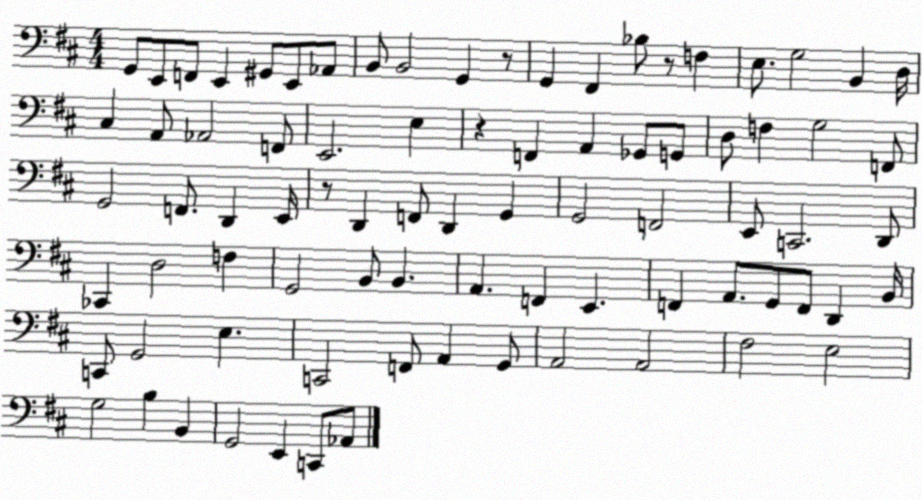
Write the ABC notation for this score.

X:1
T:
M:4/4
L:1/8
K:D clef=bass
G,, E,, =F,, E,,2 ^G,, E,, _A,, | B,, B,,4 G,,2 z | G,,2 F,,2 _B, z =F,2 | E,3/2 G,4 B,,2 D,/2 |
C,2 A,, _A,,4 =F,, | E,,6 E,2 | z2 =F,,2 A,,2 _G,, =G,, | D, =F,2 G,4 =F,, |
G,,4 =F,,3/2 D,,2 E,,/2 | z D,,2 =F,, D,,2 G,,2 | G,,4 =F,,4 | E,, =C,,6 D,, |
_C,,2 D,4 =F,2 | G,,4 B,, B,,3 | A,,3 =F,,2 E,,3 | =F,,2 A,,3/2 G,, =F,, D,,2 B,,/2 |
=C,, G,,4 E,3 | =C,,4 =F,, A,,2 G,, | A,,4 A,,4 | F,4 E,4 |
G,4 B,2 B,,2 | G,,4 E,,2 =C,, _A,, |]